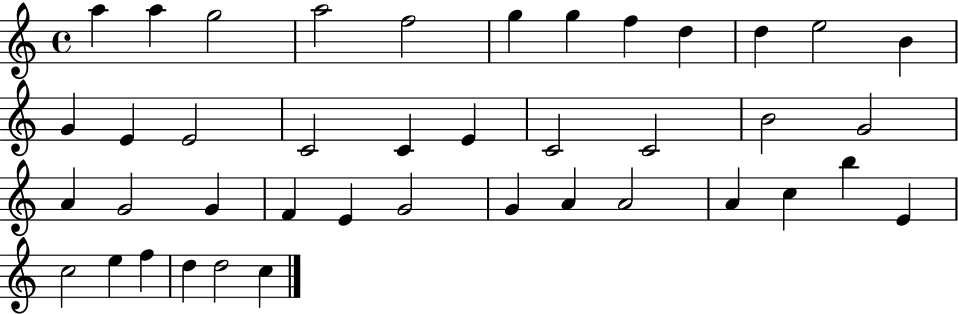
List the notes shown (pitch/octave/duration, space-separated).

A5/q A5/q G5/h A5/h F5/h G5/q G5/q F5/q D5/q D5/q E5/h B4/q G4/q E4/q E4/h C4/h C4/q E4/q C4/h C4/h B4/h G4/h A4/q G4/h G4/q F4/q E4/q G4/h G4/q A4/q A4/h A4/q C5/q B5/q E4/q C5/h E5/q F5/q D5/q D5/h C5/q